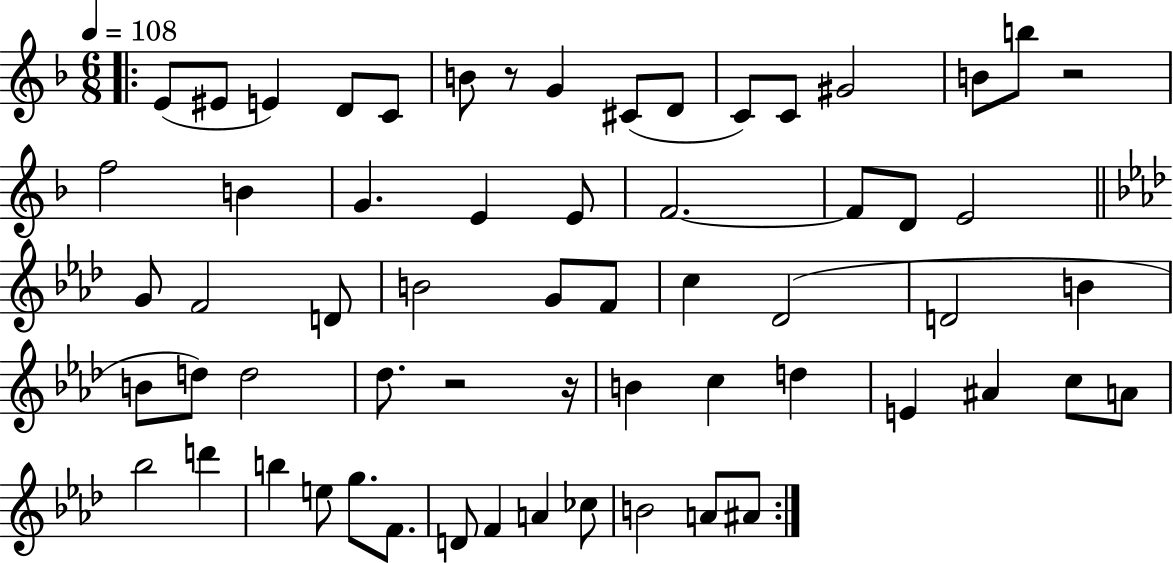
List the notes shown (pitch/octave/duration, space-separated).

E4/e E#4/e E4/q D4/e C4/e B4/e R/e G4/q C#4/e D4/e C4/e C4/e G#4/h B4/e B5/e R/h F5/h B4/q G4/q. E4/q E4/e F4/h. F4/e D4/e E4/h G4/e F4/h D4/e B4/h G4/e F4/e C5/q Db4/h D4/h B4/q B4/e D5/e D5/h Db5/e. R/h R/s B4/q C5/q D5/q E4/q A#4/q C5/e A4/e Bb5/h D6/q B5/q E5/e G5/e. F4/e. D4/e F4/q A4/q Cb5/e B4/h A4/e A#4/e